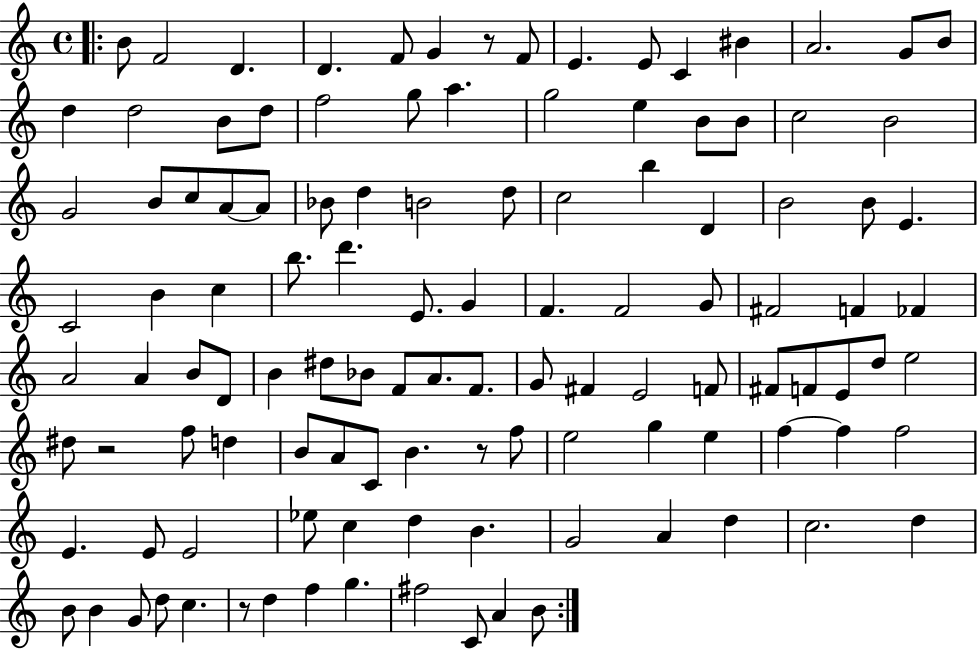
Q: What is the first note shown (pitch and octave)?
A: B4